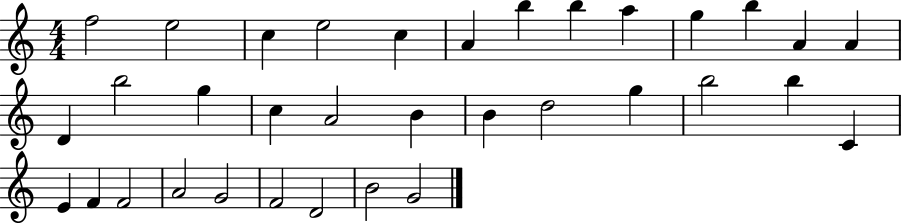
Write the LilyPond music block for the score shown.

{
  \clef treble
  \numericTimeSignature
  \time 4/4
  \key c \major
  f''2 e''2 | c''4 e''2 c''4 | a'4 b''4 b''4 a''4 | g''4 b''4 a'4 a'4 | \break d'4 b''2 g''4 | c''4 a'2 b'4 | b'4 d''2 g''4 | b''2 b''4 c'4 | \break e'4 f'4 f'2 | a'2 g'2 | f'2 d'2 | b'2 g'2 | \break \bar "|."
}